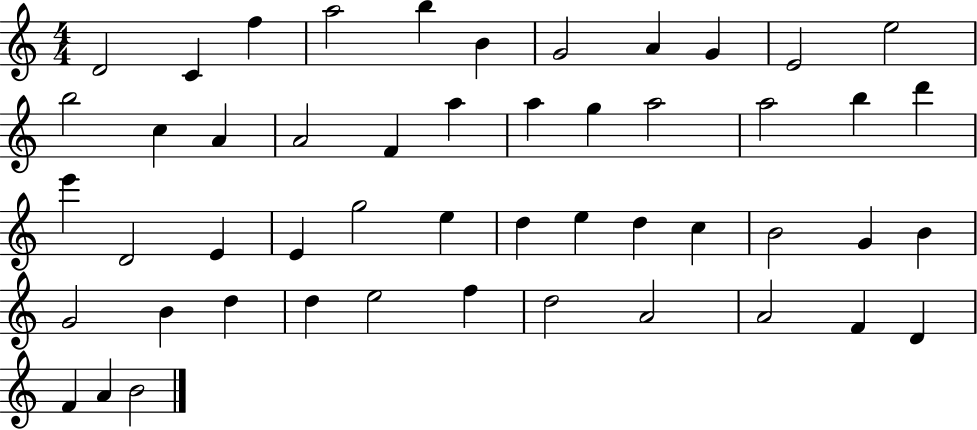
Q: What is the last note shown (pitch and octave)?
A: B4